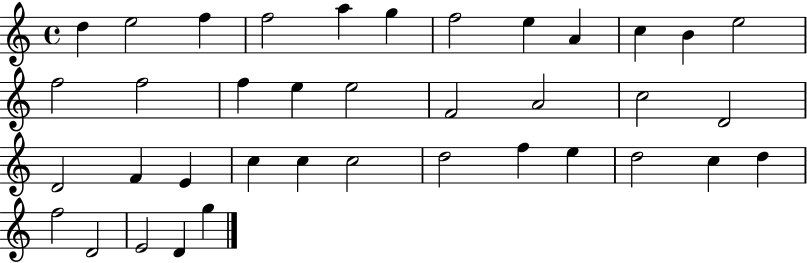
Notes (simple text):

D5/q E5/h F5/q F5/h A5/q G5/q F5/h E5/q A4/q C5/q B4/q E5/h F5/h F5/h F5/q E5/q E5/h F4/h A4/h C5/h D4/h D4/h F4/q E4/q C5/q C5/q C5/h D5/h F5/q E5/q D5/h C5/q D5/q F5/h D4/h E4/h D4/q G5/q